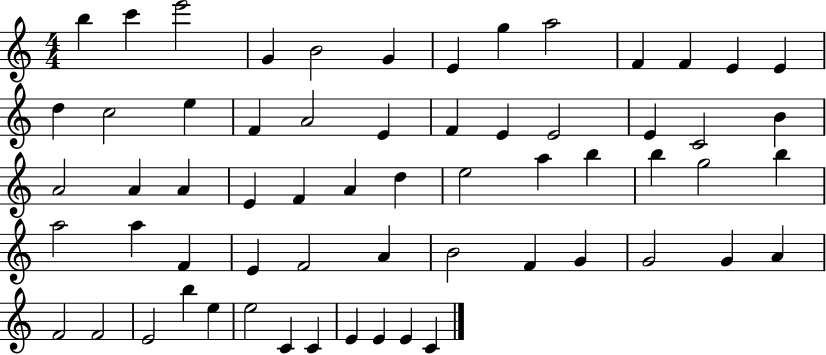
{
  \clef treble
  \numericTimeSignature
  \time 4/4
  \key c \major
  b''4 c'''4 e'''2 | g'4 b'2 g'4 | e'4 g''4 a''2 | f'4 f'4 e'4 e'4 | \break d''4 c''2 e''4 | f'4 a'2 e'4 | f'4 e'4 e'2 | e'4 c'2 b'4 | \break a'2 a'4 a'4 | e'4 f'4 a'4 d''4 | e''2 a''4 b''4 | b''4 g''2 b''4 | \break a''2 a''4 f'4 | e'4 f'2 a'4 | b'2 f'4 g'4 | g'2 g'4 a'4 | \break f'2 f'2 | e'2 b''4 e''4 | e''2 c'4 c'4 | e'4 e'4 e'4 c'4 | \break \bar "|."
}